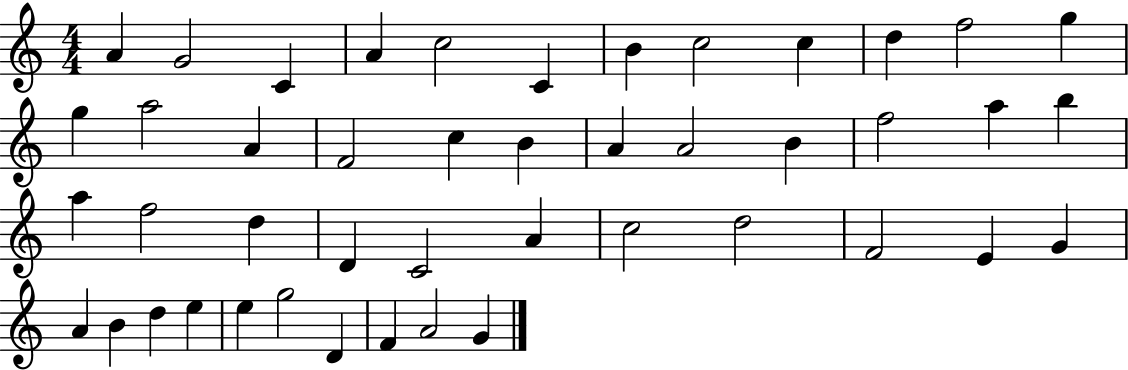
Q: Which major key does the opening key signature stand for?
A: C major